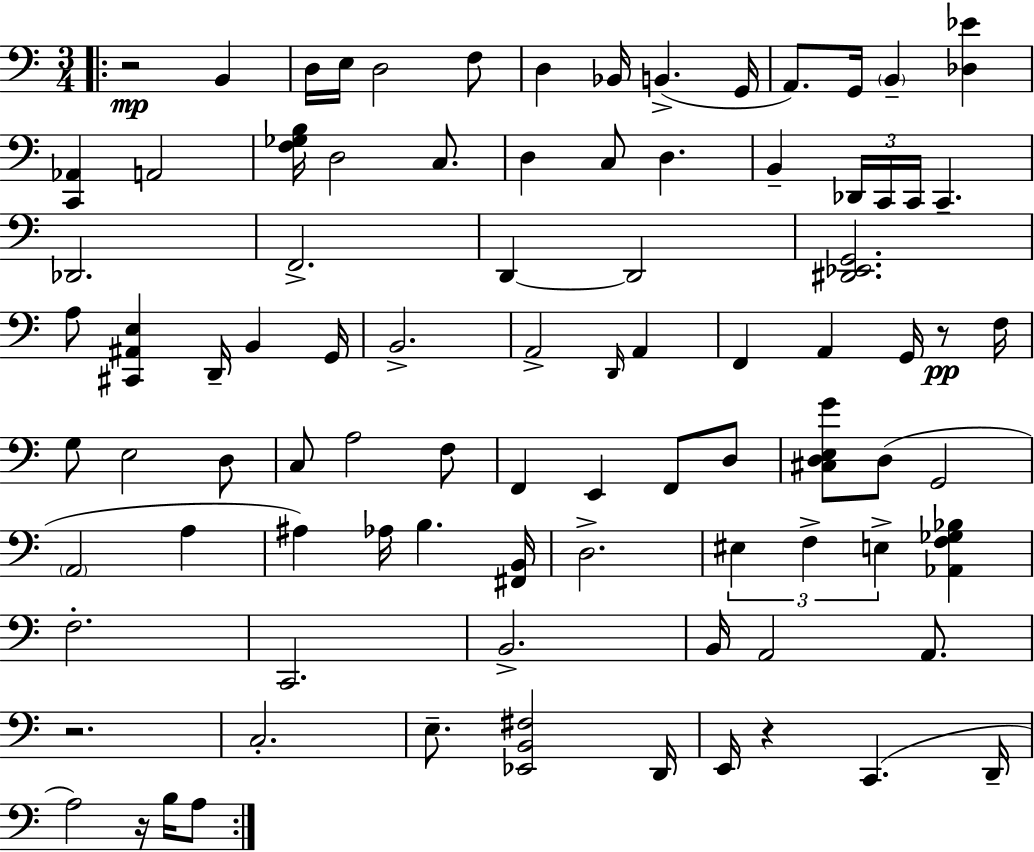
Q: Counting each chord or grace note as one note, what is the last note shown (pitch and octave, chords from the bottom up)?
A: A3